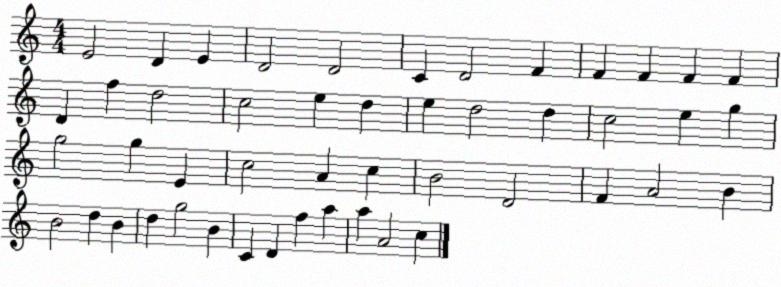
X:1
T:
M:4/4
L:1/8
K:C
E4 D2 E2 | D4 D4 | C2 D4 F2 | F2 F2 F2 F2 |
D2 f2 d4 | c4 e2 d2 | e2 d4 d2 | c4 e2 g2 |
g4 g2 E2 | c4 A2 c2 | B4 D4 | F2 A4 B2 |
B4 d2 B2 | d2 g4 B2 | C2 D2 f2 a2 | a2 A4 c2 |]